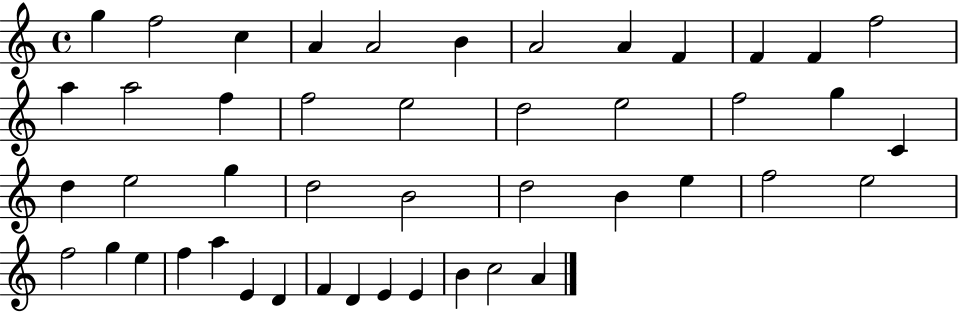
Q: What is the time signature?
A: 4/4